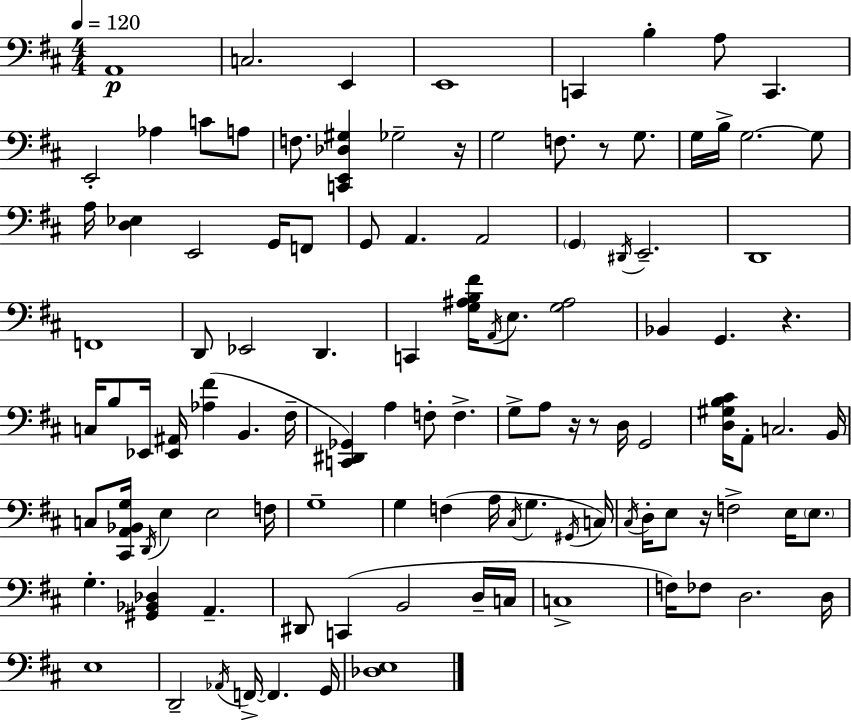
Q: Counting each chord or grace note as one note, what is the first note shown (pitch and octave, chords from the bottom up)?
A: A2